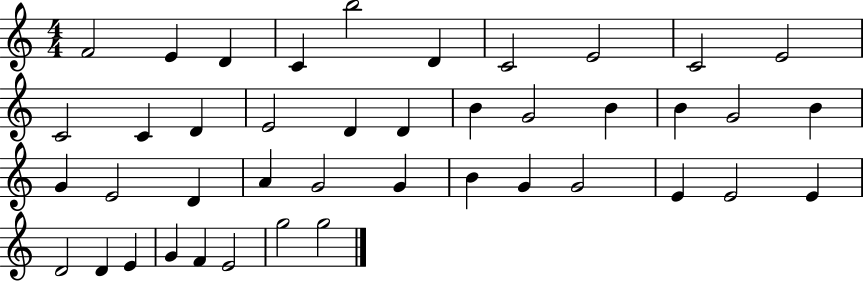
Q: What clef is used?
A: treble